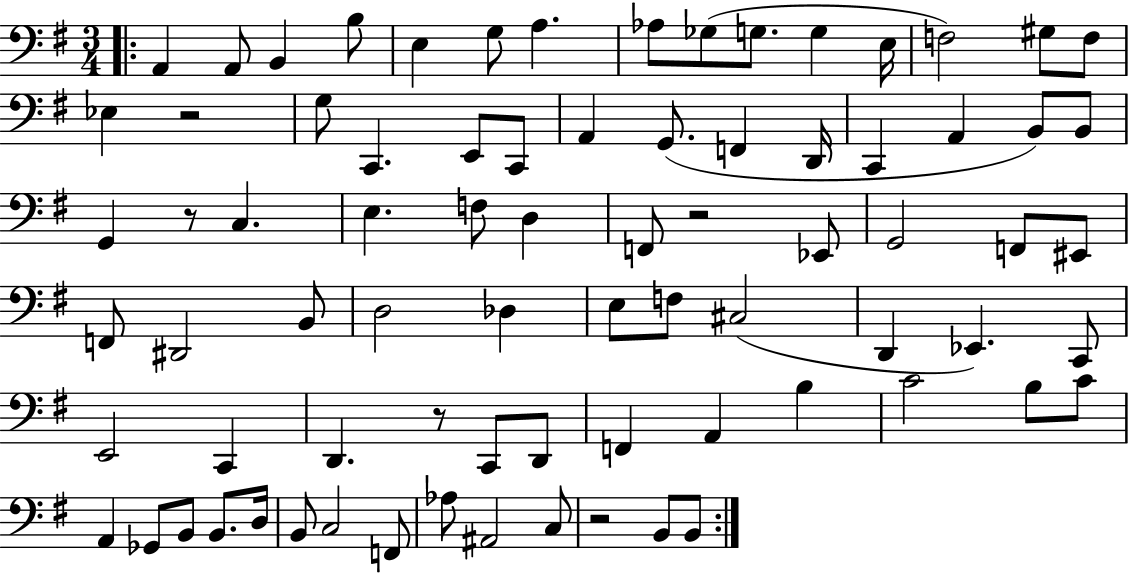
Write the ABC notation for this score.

X:1
T:
M:3/4
L:1/8
K:G clef=bass
|: A,,2 A,, B,,2 B, | E,2 G, A,3 | _A, (_G, =G,3/2 =G,2 E,/2 | =F,4) ^G, =F, |
_E,2 z4 | G, C,,3 E,, C,, | A,,2 (G,,3/2 =F,,2 D,,/2 | C,,2 A,,2 B,,) B,, |
G,,2 z C,3 | E,3 =F, D,2 | =F,, z4 _E,, | G,,4 =F,, ^E,, |
=F,, ^D,,4 B,, | D,4 _D,2 | E, =F, (^C,4 | D,,2 _E,,3) C,, |
E,,4 C,,2 | D,,3 z C,, D,, | =F,,2 A,,2 B,2 | C4 B, C |
A,,2 _G,, B,, B,,3/2 D,/2 | B,, C,4 =F,, | _A, ^A,,4 C, | z4 B,, B,, :|